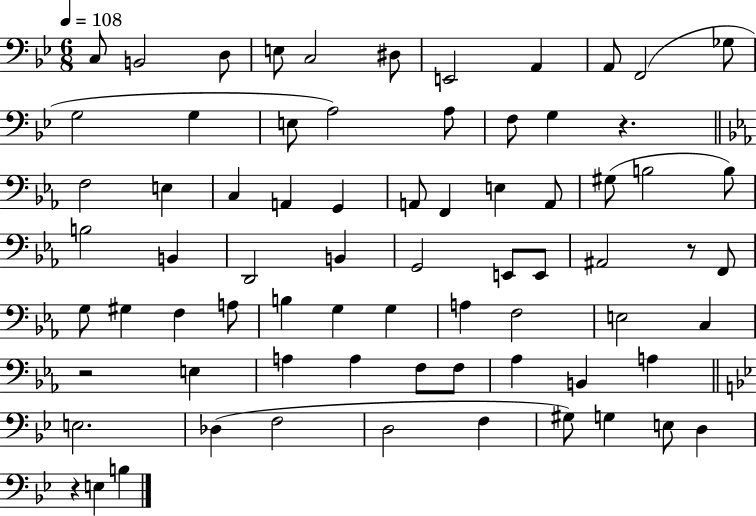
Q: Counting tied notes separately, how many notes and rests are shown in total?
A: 73